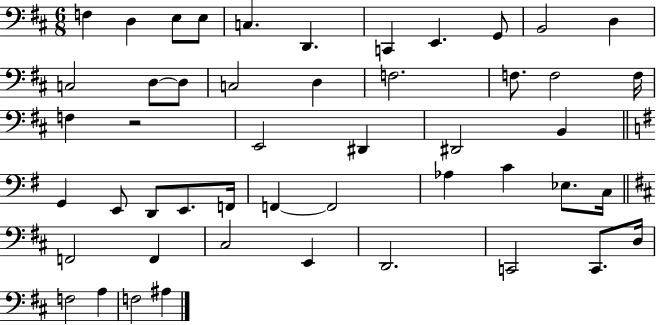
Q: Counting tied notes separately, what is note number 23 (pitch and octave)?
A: D#2